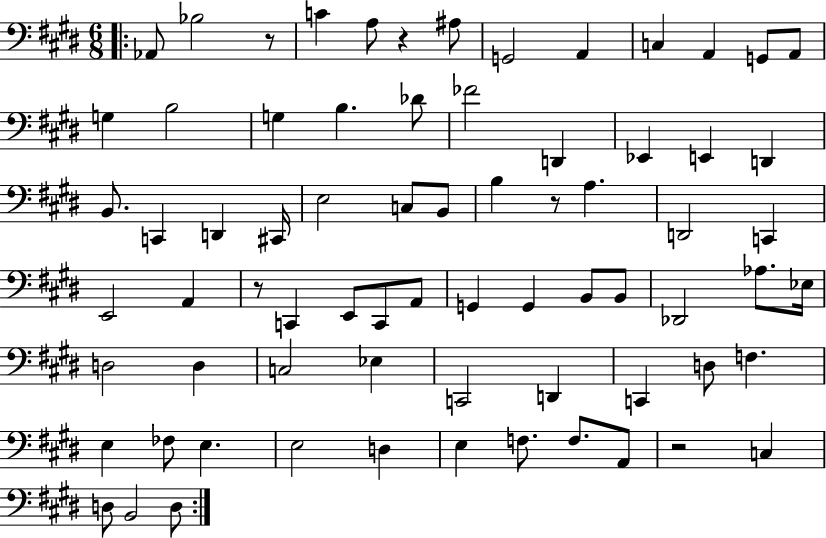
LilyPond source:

{
  \clef bass
  \numericTimeSignature
  \time 6/8
  \key e \major
  \repeat volta 2 { \bar ".|:" aes,8 bes2 r8 | c'4 a8 r4 ais8 | g,2 a,4 | c4 a,4 g,8 a,8 | \break g4 b2 | g4 b4. des'8 | fes'2 d,4 | ees,4 e,4 d,4 | \break b,8. c,4 d,4 cis,16 | e2 c8 b,8 | b4 r8 a4. | d,2 c,4 | \break e,2 a,4 | r8 c,4 e,8 c,8 a,8 | g,4 g,4 b,8 b,8 | des,2 aes8. ees16 | \break d2 d4 | c2 ees4 | c,2 d,4 | c,4 d8 f4. | \break e4 fes8 e4. | e2 d4 | e4 f8. f8. a,8 | r2 c4 | \break d8 b,2 d8 | }
}